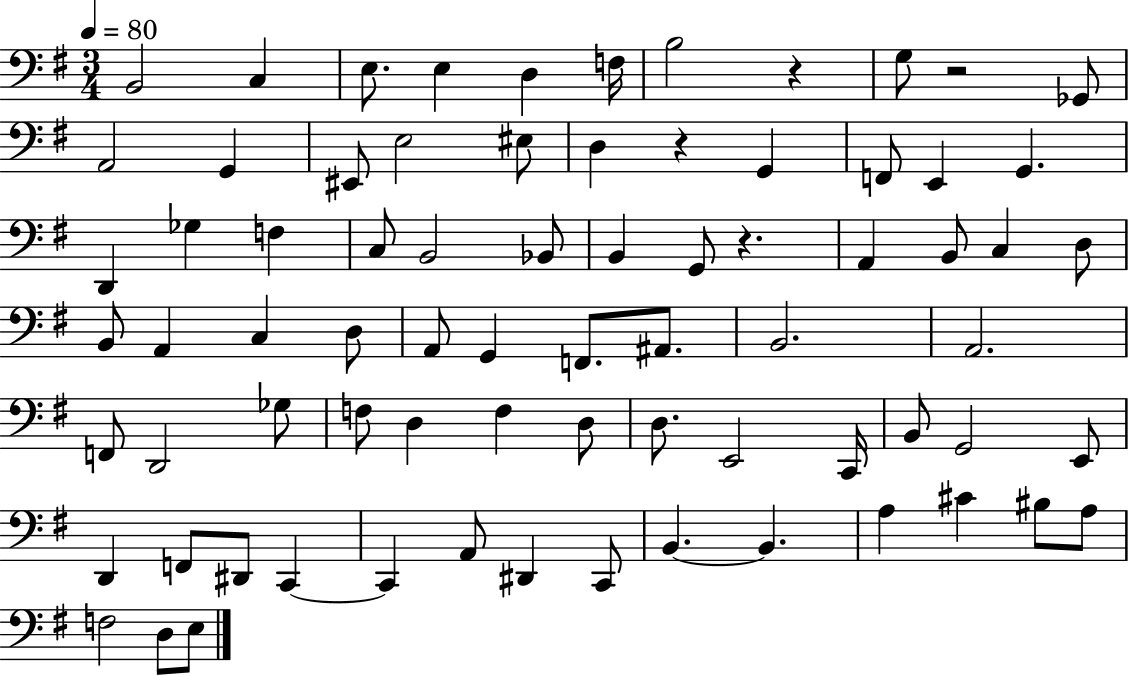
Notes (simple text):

B2/h C3/q E3/e. E3/q D3/q F3/s B3/h R/q G3/e R/h Gb2/e A2/h G2/q E#2/e E3/h E#3/e D3/q R/q G2/q F2/e E2/q G2/q. D2/q Gb3/q F3/q C3/e B2/h Bb2/e B2/q G2/e R/q. A2/q B2/e C3/q D3/e B2/e A2/q C3/q D3/e A2/e G2/q F2/e. A#2/e. B2/h. A2/h. F2/e D2/h Gb3/e F3/e D3/q F3/q D3/e D3/e. E2/h C2/s B2/e G2/h E2/e D2/q F2/e D#2/e C2/q C2/q A2/e D#2/q C2/e B2/q. B2/q. A3/q C#4/q B#3/e A3/e F3/h D3/e E3/e